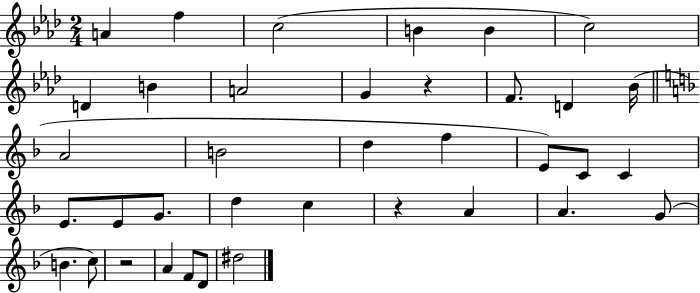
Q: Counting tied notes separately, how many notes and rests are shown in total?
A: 37